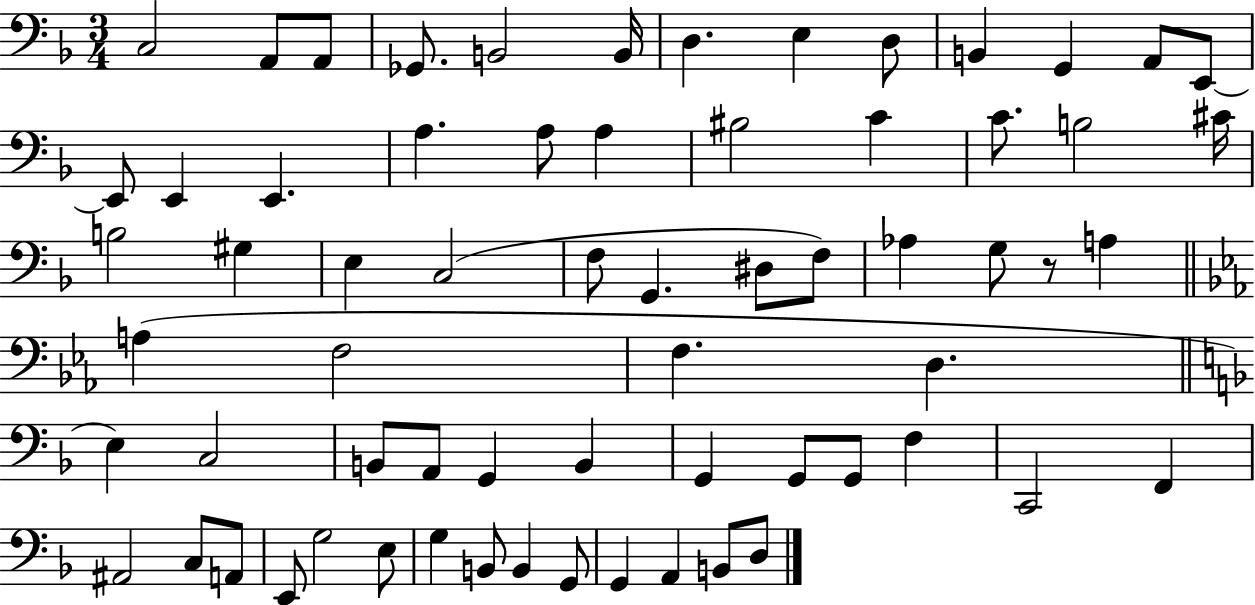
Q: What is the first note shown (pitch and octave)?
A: C3